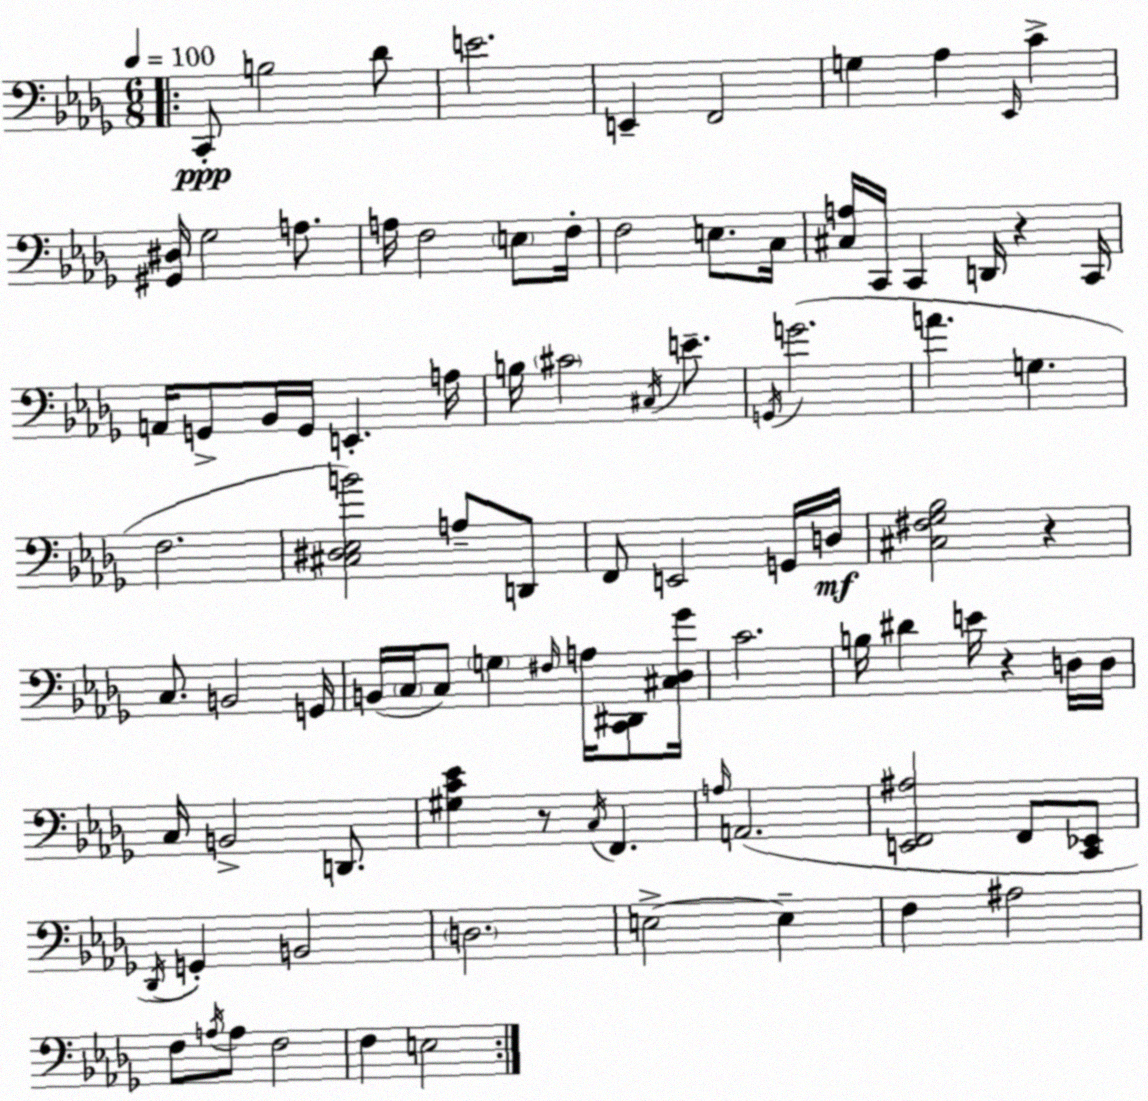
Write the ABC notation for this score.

X:1
T:
M:6/8
L:1/8
Q:1/4=100
K:Bbm clef=bass
|: !ppp!.C,, =B,4 D | =E6 | !tenuto!=E,,2 F,,4 | =G,2 A,2 {E,,/2} !accent!C2 |
[^G,,^D,]/2 _G,4 =A,3/2 | =A,/2 F,4 =E, .F,/2 | F,4 =E,3/2 C,/2 | [^C,=A,]/2 =C,,/2 =C,,2 =D,,/2 z2 =C,,/2 |
=A,,/2 !accent!=G,, B,,/2 =G,,/2 .=E,,3 =A,/2 | =B,/2 ^C4 {/^C,/2} !tenuto!=E3/2 | {/=G,,/2} (=G6 | =A3 =G,3 |
F,6 | [^C,^D,E,=B]4) !tenuto!=A, =D,, | F,, =E,,4 =G,,/2 !mf!=D,/2 | [^C,^F,G,B,]4 z2 |
C,3/2 =B,,4 =G,,/2 | (=B,,/2 C,/2 C,) =G,2 {^F,/2} =A,/2 [C,,^D,,] [^C,_D,_G]/2 | C6 | =B,/2 ^D2 =E/2 z2 =D,/2 =D,/2 |
C,/2 !accent!=B,,4 =D,,3/2 | [^G,CE]2 z {/C,/2} F,,3 | {=A,/2} (=A,,6 | [=E,,F,,^A,]4 F,, [C,,_E,,] |
{/D,,/2} .=G,,2) =B,,4 | =D,6 | !accent!=E,4- !tenuto!=E,2 | F,2 ^A,4 |
F, {/=A,/2} =A, F,4 | F,2 =E,4 :|